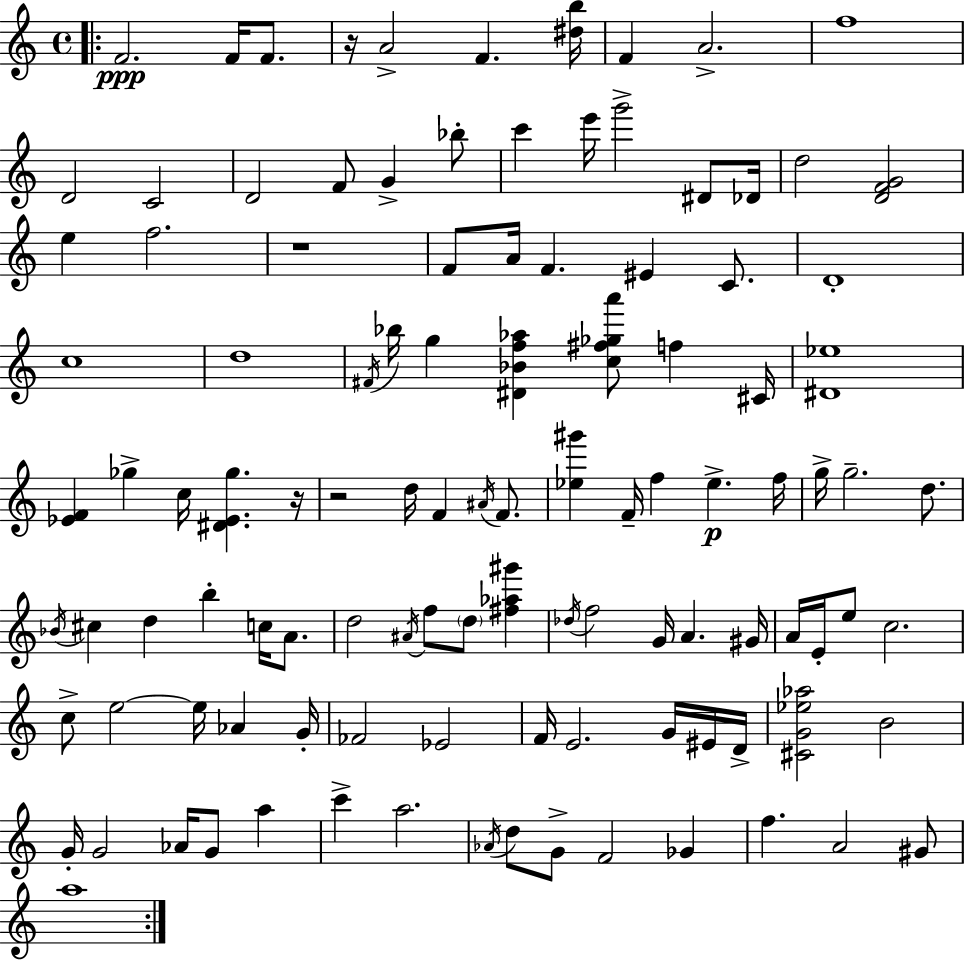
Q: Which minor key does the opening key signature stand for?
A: A minor